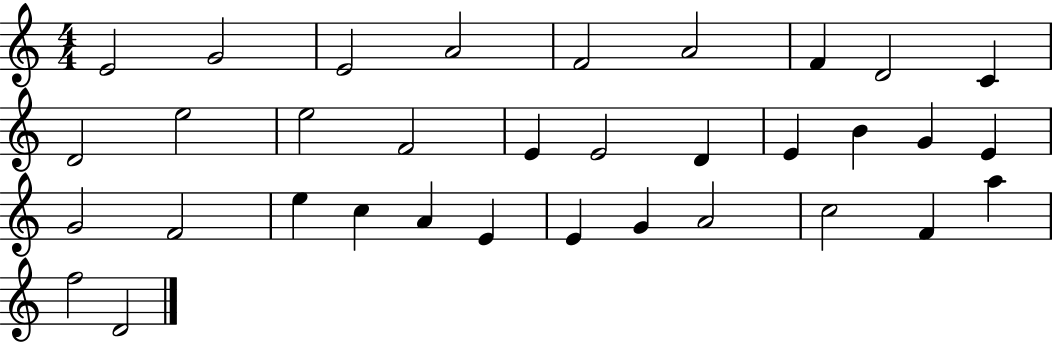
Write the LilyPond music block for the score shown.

{
  \clef treble
  \numericTimeSignature
  \time 4/4
  \key c \major
  e'2 g'2 | e'2 a'2 | f'2 a'2 | f'4 d'2 c'4 | \break d'2 e''2 | e''2 f'2 | e'4 e'2 d'4 | e'4 b'4 g'4 e'4 | \break g'2 f'2 | e''4 c''4 a'4 e'4 | e'4 g'4 a'2 | c''2 f'4 a''4 | \break f''2 d'2 | \bar "|."
}